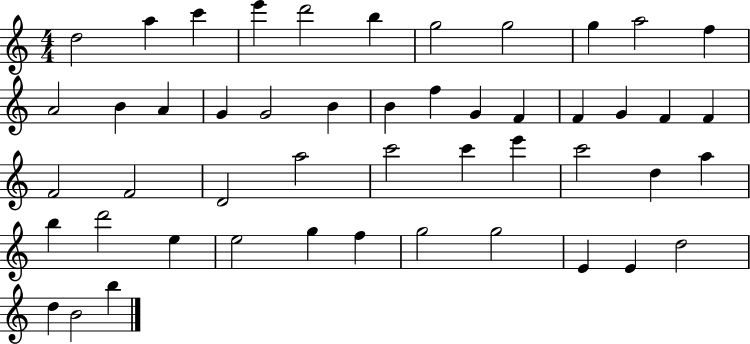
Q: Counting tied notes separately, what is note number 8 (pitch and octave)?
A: G5